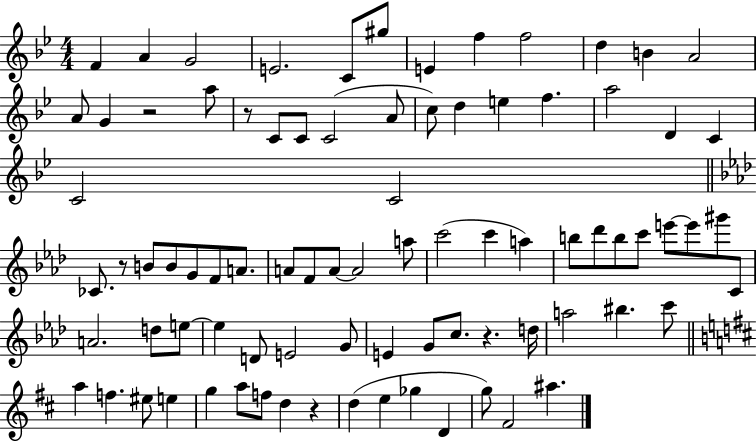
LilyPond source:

{
  \clef treble
  \numericTimeSignature
  \time 4/4
  \key bes \major
  f'4 a'4 g'2 | e'2. c'8 gis''8 | e'4 f''4 f''2 | d''4 b'4 a'2 | \break a'8 g'4 r2 a''8 | r8 c'8 c'8 c'2( a'8 | c''8) d''4 e''4 f''4. | a''2 d'4 c'4 | \break c'2 c'2 | \bar "||" \break \key f \minor ces'8. r8 b'8 b'8 g'8 f'8 a'8. | a'8 f'8 a'8~ a'2 a''8 | c'''2( c'''4 a''4) | b''8 des'''8 b''8 c'''8 e'''8~ e'''8 gis'''8 c'8 | \break a'2. d''8 e''8~ | e''4 d'8 e'2 g'8 | e'4 g'8 c''8. r4. d''16 | a''2 bis''4. c'''8 | \break \bar "||" \break \key d \major a''4 f''4. eis''8 e''4 | g''4 a''8 f''8 d''4 r4 | d''4( e''4 ges''4 d'4 | g''8) fis'2 ais''4. | \break \bar "|."
}